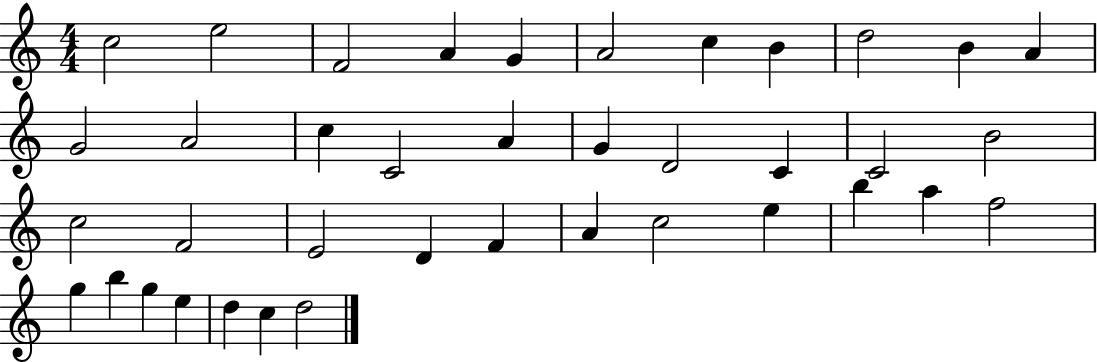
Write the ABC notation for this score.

X:1
T:
M:4/4
L:1/8
K:C
c4 e4 | F4 A2 G2 | A4 c2 B2 | d4 B2 A2 |
G4 A4 | c2 C4 A2 | G2 D4 C2 | C4 B4 |
c4 F4 | E4 D2 F2 | A2 c4 e2 | b2 a2 f4 |
g2 b2 g2 e2 | d2 c2 d4 |]